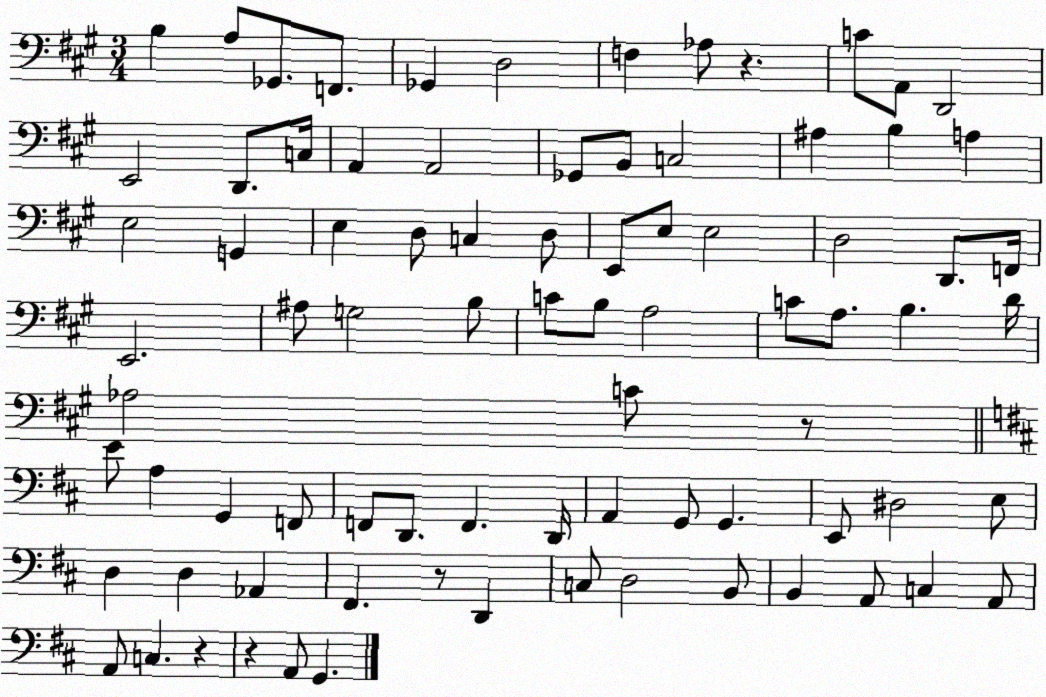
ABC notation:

X:1
T:
M:3/4
L:1/8
K:A clef=bass
B,2 A, _G,,3/2 =F,,3/2 | _G,,2 D,4 | =F,2 _A, z3 | =C A,, D,,4 |
E,,4 D,,3/2 =C,/2 | A,,2 A,,4 | _G,, B,, =C,4 | ^A,2 B,2 =A,2 |
E,4 =G,,2 | E,2 D, =C,2 D, | E,, E, E,4 | D,4 D,,3/2 =F,,/2 |
E,,6 | ^A, =G,4 B, | =C B, A,4 | =C A,3/2 B,3 D/2 |
_A,4 =C z ||
K:D clef=bass
E A,2 G,,2 =F,, | =F,, D,,3/2 =F,,3 D,,/2 | A,,2 G,, G,,3 | E,, ^D,4 E, |
D,2 D,2 _A,,2 | F,,3 z D,,2 | =C, D,4 B,, | B,,2 A,, =C,2 A,, |
A,, =C,3 z2 | z2 A,, G,,3 |]